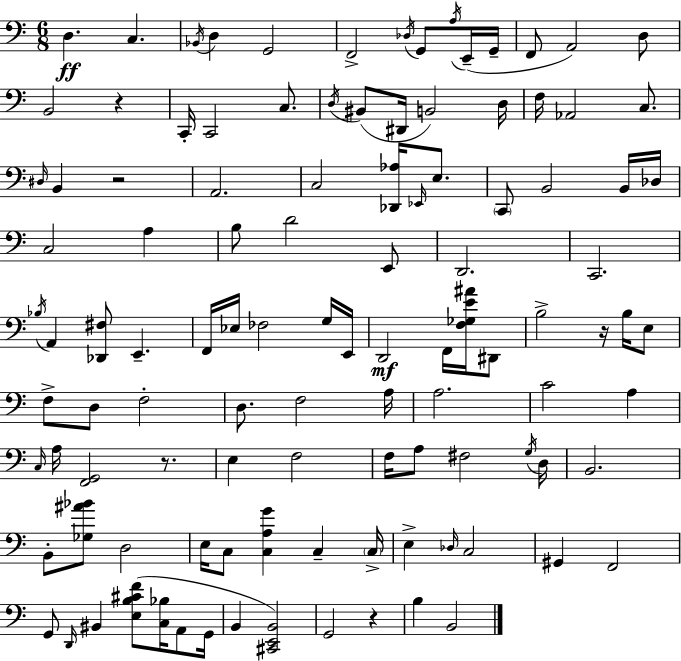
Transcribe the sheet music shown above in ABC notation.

X:1
T:
M:6/8
L:1/8
K:Am clef=bass
!ff!D,3 C,3 | {/_B,,/2} D,2 G,,4 | !accent!F,,4 {/_D,/2} G,, {/A,/2} (!tenuto!E,,/2 !tenuto!G,,/2 | F,, A,,4) D, |
B,,4 z2 | .C,,/2 C,,4 C,3/2 | {/D,/2} (^B,, ^D,,/2 =B,,4) =D,/2 | F,/2 _A,,4 C,3/2 |
{^D,/2} B,,2 z4 | A,,6 | C,4 [_D,,_A,]/2 {_E,,/2} =E,3/2 | C,, B,,4 B,,/2 _D,/2 |
C,4 A,2 | B, D4 E,, | D,,6 | C,,6 |
{/_B,/2} A,,2 [_D,,^F,] !tenuto!E,,3 | F,,/2 _E,/2 _F,4 G,/2 =E,,/2 | !mf!D,,4 F,,/2 [F,_G,E^A]/2 ^D,, | !accent!B,4 z/2 B,/2 E, |
!accent!F, D, .F,4 | D,3/2 F,4 A,/2 | A,6 | C4 A,2 |
{C,/2} A,/2 [F,,G,,]4 z3/2 | E,2 F,4 | F,/2 A, ^F,4 {/G,/2} D,/2 | B,,6 |
.B,, [_G,^A_B] D,4 | E,/2 C, [C,A,G]2 !tenuto!C,2 !accent!C,/2 | !accent!E,2 {_D,/2} C,4 | ^G,,2 F,,4 |
G,, {D,,/2} ^B,,2 ([E,=B,^CF] [=C,_B,]/2 A,, G,,/2 | B,,2 [^C,,E,,B,,]4) | G,,4 z2 | B,2 B,,4 |]